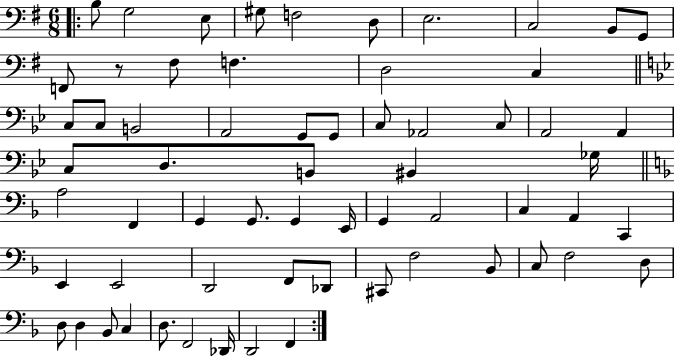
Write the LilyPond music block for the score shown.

{
  \clef bass
  \numericTimeSignature
  \time 6/8
  \key g \major
  \repeat volta 2 { \bar ".|:" b8 g2 e8 | gis8 f2 d8 | e2. | c2 b,8 g,8 | \break f,8 r8 fis8 f4. | d2 c4 | \bar "||" \break \key g \minor c8 c8 b,2 | a,2 g,8 g,8 | c8 aes,2 c8 | a,2 a,4 | \break c8 d8. b,8 bis,4 ges16 | \bar "||" \break \key f \major a2 f,4 | g,4 g,8. g,4 e,16 | g,4 a,2 | c4 a,4 c,4 | \break e,4 e,2 | d,2 f,8 des,8 | cis,8 f2 bes,8 | c8 f2 d8 | \break d8 d4 bes,8 c4 | d8. f,2 des,16 | d,2 f,4 | }
}